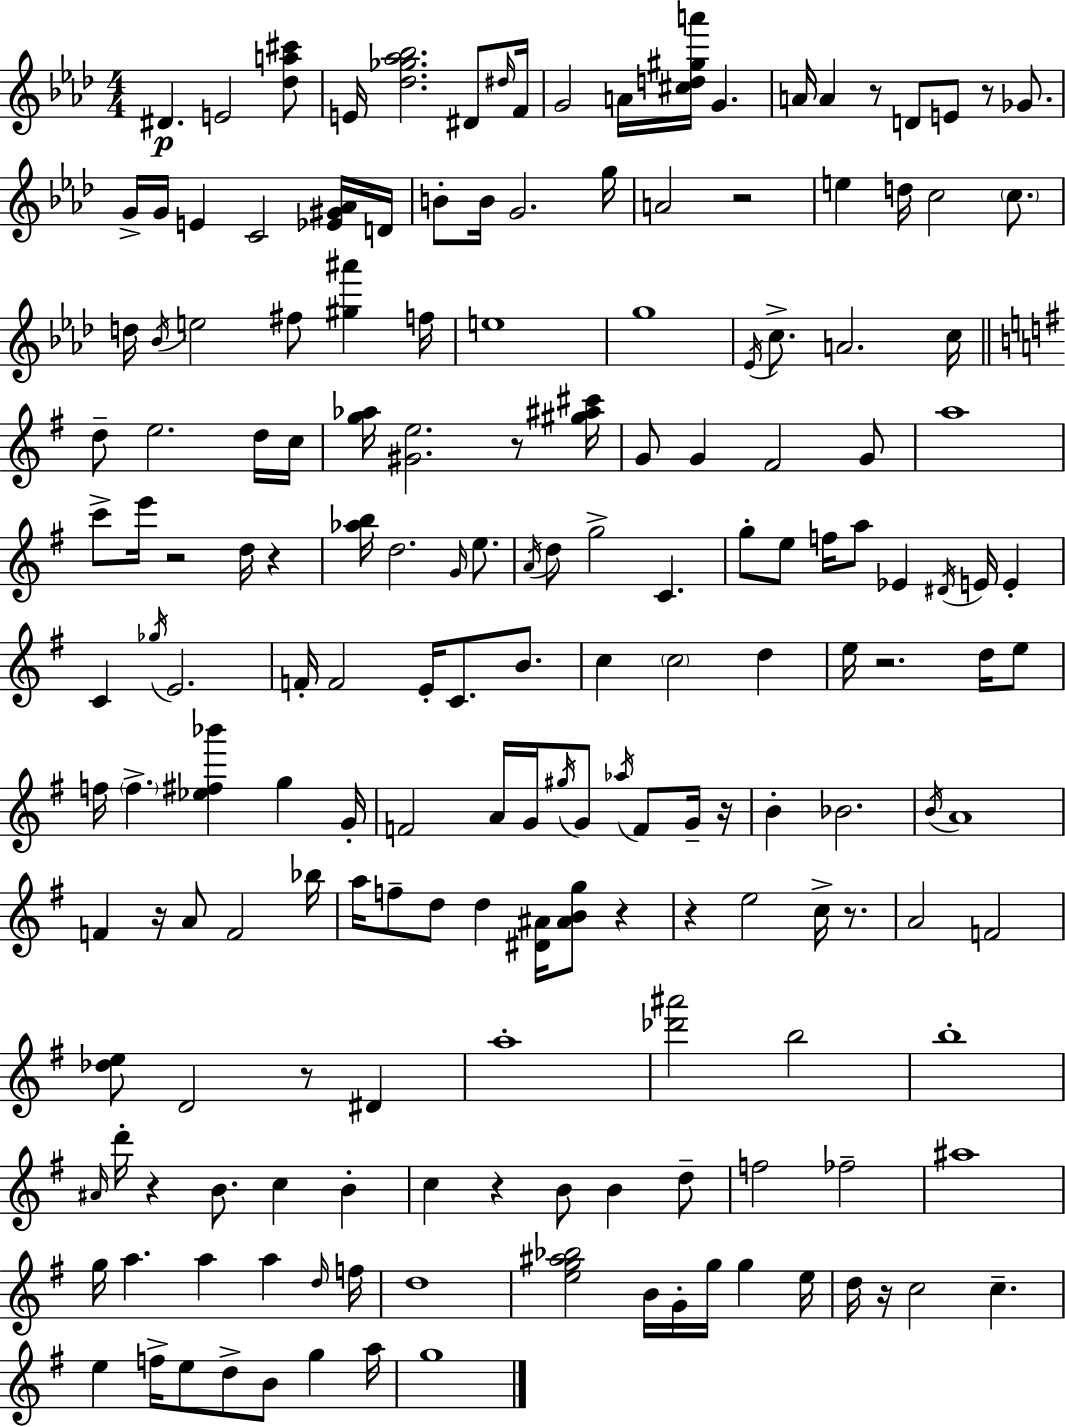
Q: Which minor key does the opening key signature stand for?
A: F minor